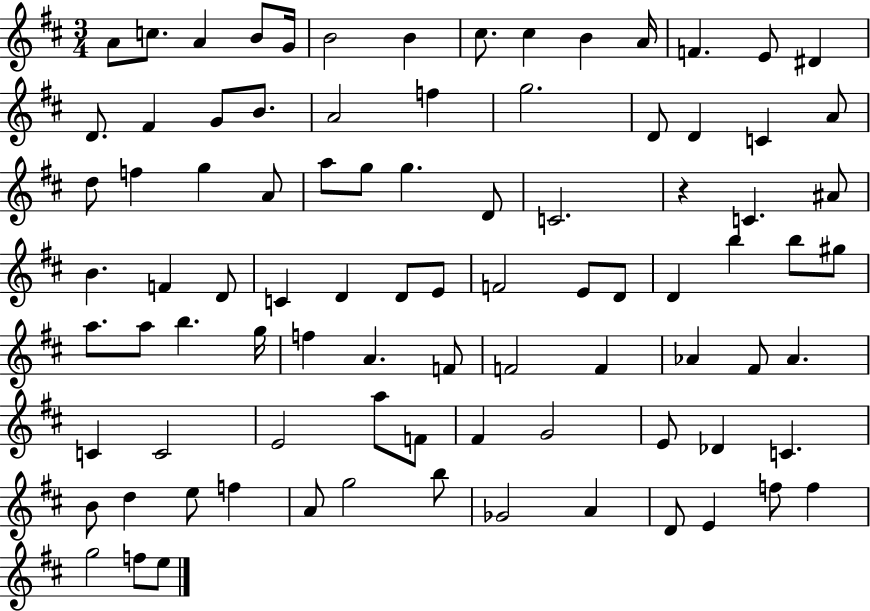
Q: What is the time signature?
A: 3/4